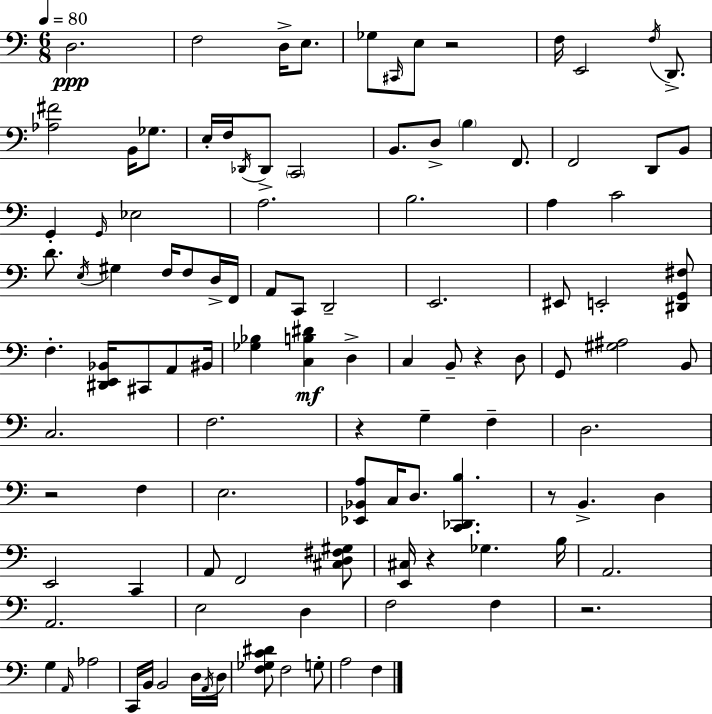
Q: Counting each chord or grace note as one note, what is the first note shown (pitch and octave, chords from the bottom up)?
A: D3